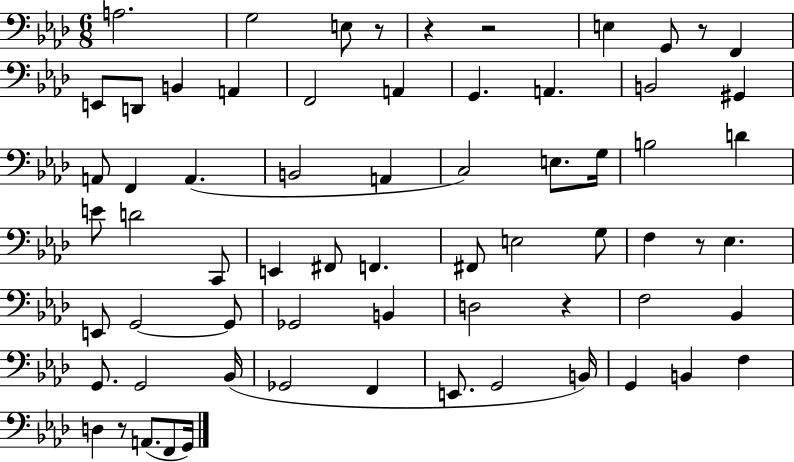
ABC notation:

X:1
T:
M:6/8
L:1/8
K:Ab clef=bass
=A,6 | G,4 =E, z | z2 z4 | =E,2 G,, z F,,2 |
=E,, =D,, =B,,2 =A,,2 | F,,4 =A,,2 | G,,3 =A,,3 | =B,,4 ^G,,2 |
=A,, F,,2 (=A,,3 | =B,,4 =A,,2 | C,4) =E,3/2 G,/2 | =B,4 =D2 |
=E =D4 C,, | =E,,2 ^F,, =F,,3 | ^F,, =E,4 G, | F,2 z E,3 |
=E,, G,,4- G,, | _G,,4 =B,,2 | =D,4 z2 | F,4 B,,2 |
G,,3/2 G,,4 (B,,/2 | _G,,4 F,,2 | =E,,3/2 G,,4 =B,,/2) | G,,2 =B,,2 F,2 |
=D,2 z (=A,,3/2 F,, G,,/2) |]